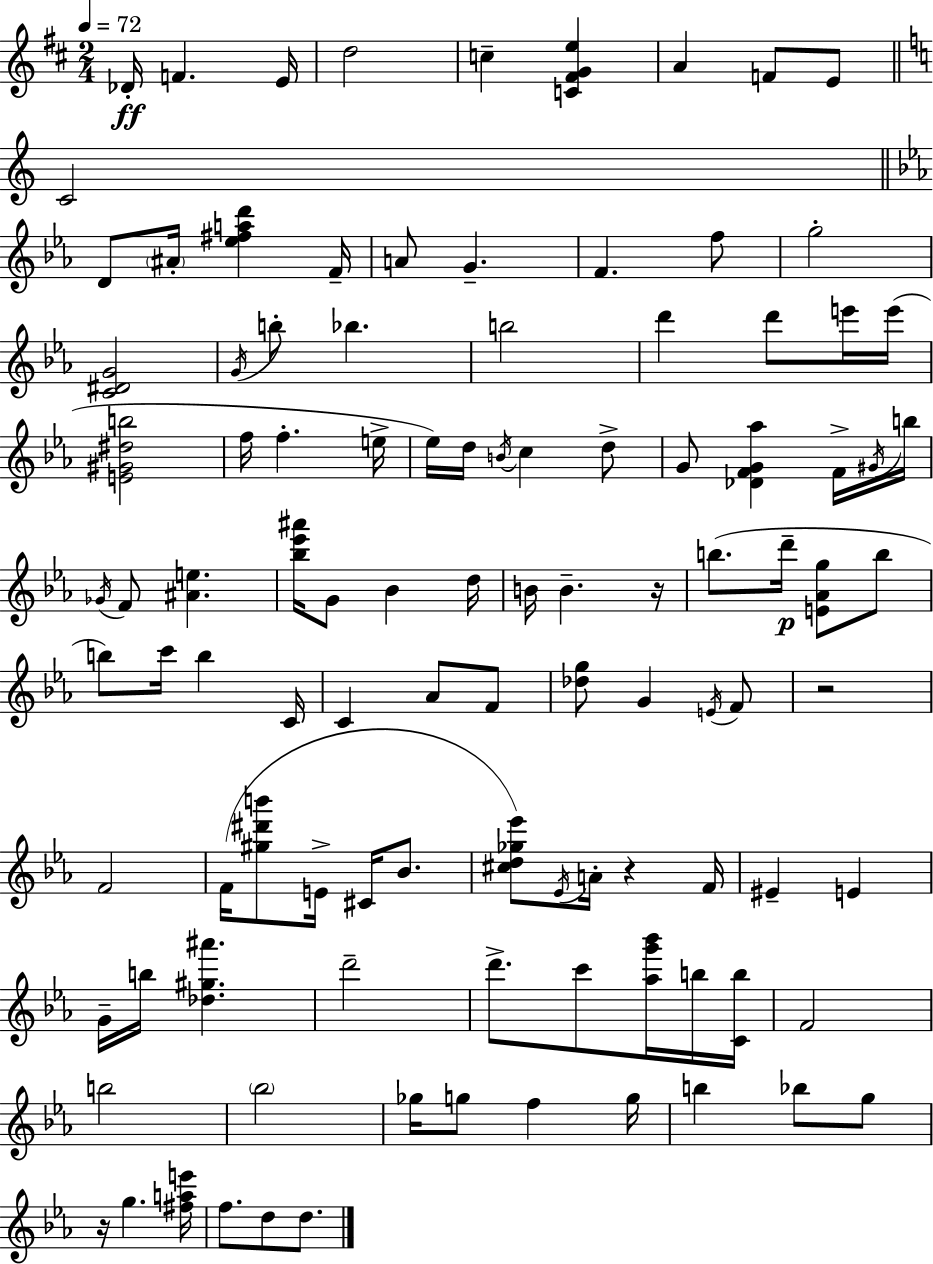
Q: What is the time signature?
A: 2/4